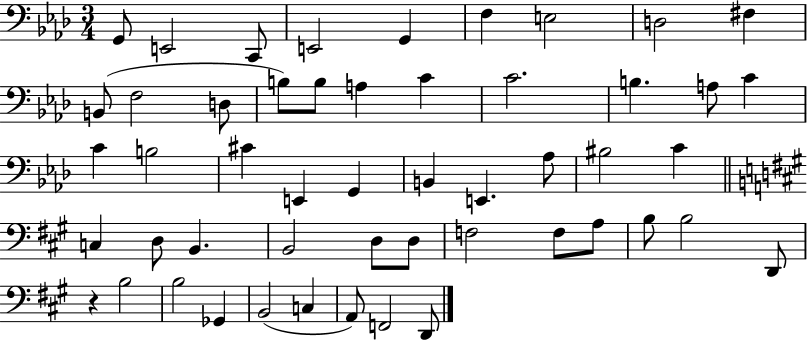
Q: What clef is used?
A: bass